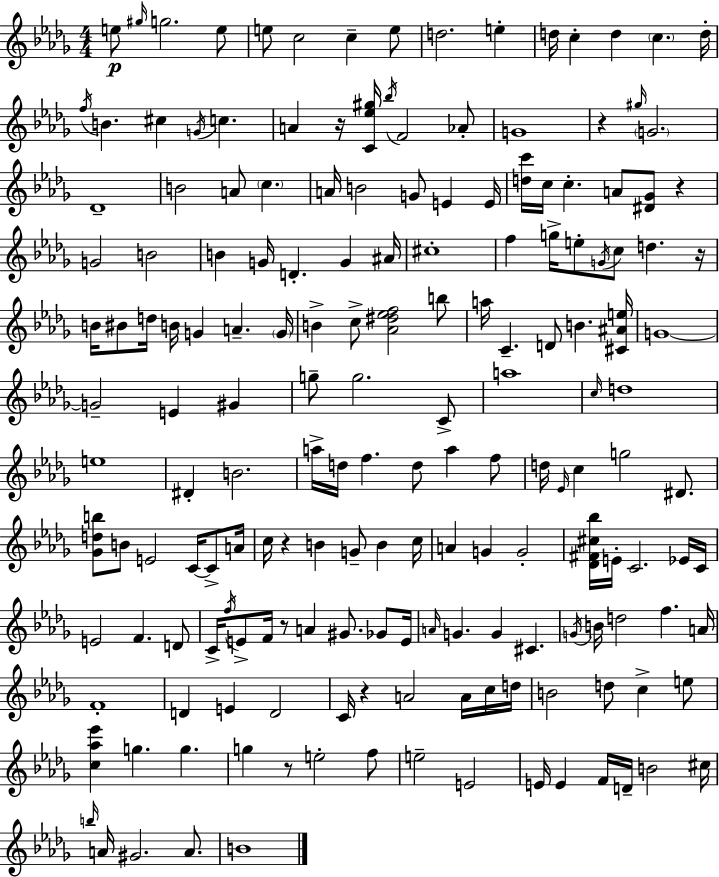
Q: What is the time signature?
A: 4/4